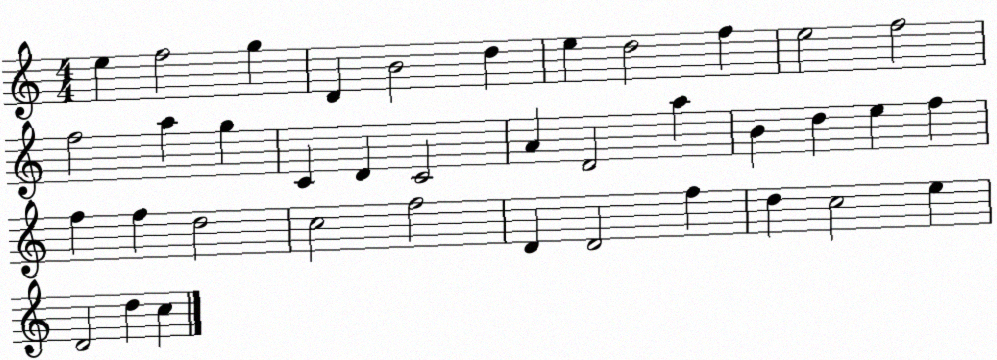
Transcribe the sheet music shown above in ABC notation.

X:1
T:
M:4/4
L:1/8
K:C
e2 f4 g2 | D2 B4 d2 | e2 d4 f2 | e4 f4 |
f4 a2 g2 | C2 D2 C4 | A2 D4 a2 | B2 d2 e2 f2 |
f2 f2 d4 | c4 f4 | D2 D4 f2 | d2 c4 e2 |
D4 d2 c2 |]